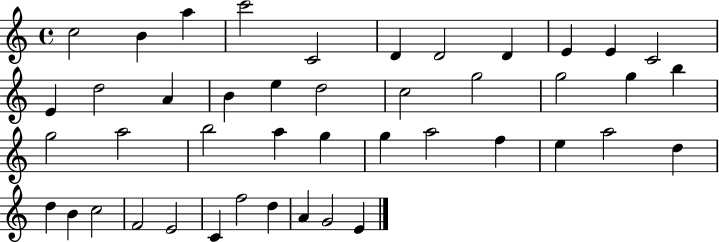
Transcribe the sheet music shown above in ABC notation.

X:1
T:
M:C
L:1/8
K:C
c4 B2 a2 | c'4 C4 | D2 D4 D2 | E2 E2 C4 |
E2 d4 A2 | B2 e2 d4 | c4 g4 | g4 g2 b2 |
g4 a4 | b4 a2 g2 | g2 a4 f2 | e2 a4 d2 |
d2 B2 c4 | F4 E4 | C2 f4 d2 | A2 G4 E2 |]